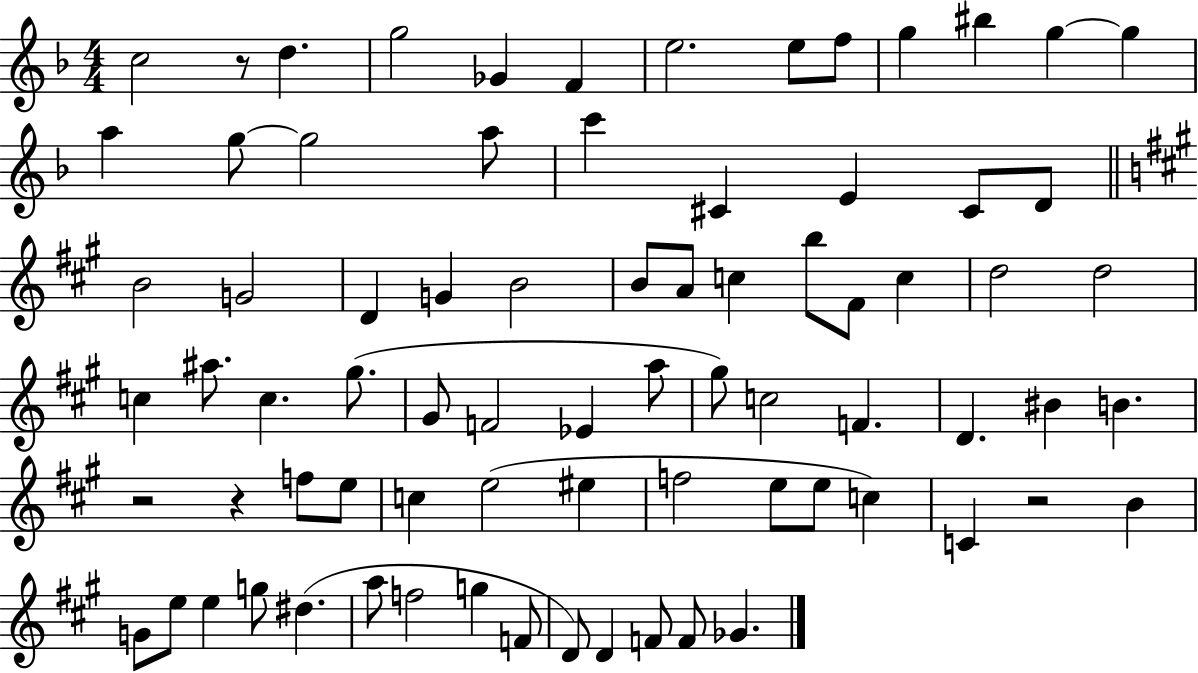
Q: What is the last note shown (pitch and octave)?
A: Gb4